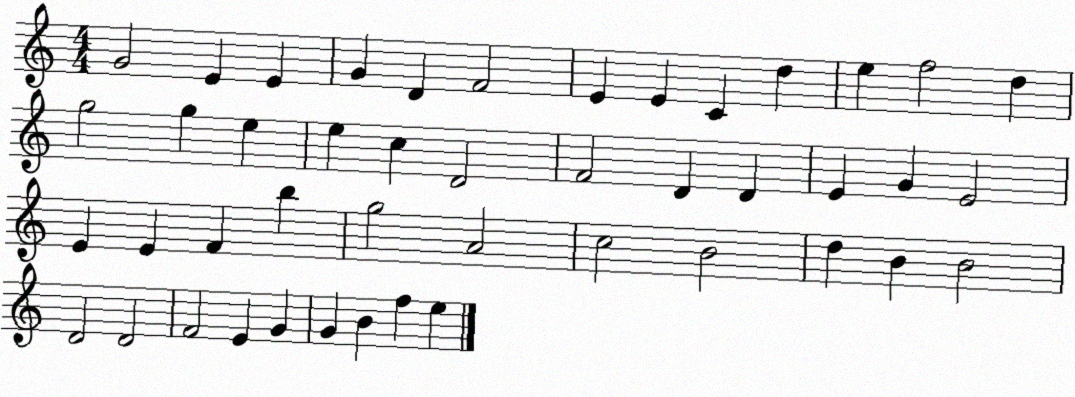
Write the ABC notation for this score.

X:1
T:
M:4/4
L:1/8
K:C
G4 E2 E2 | G2 D2 F4 | E2 E2 C2 d2 | e2 f4 d2 |
g4 g2 e2 | e2 c2 D4 | F4 D2 D2 | E2 G2 E4 |
E2 E2 F2 b2 | g4 A4 | c4 B4 | d2 B2 B4 |
D4 D4 | F4 E2 G2 | G2 B2 f2 e2 |]